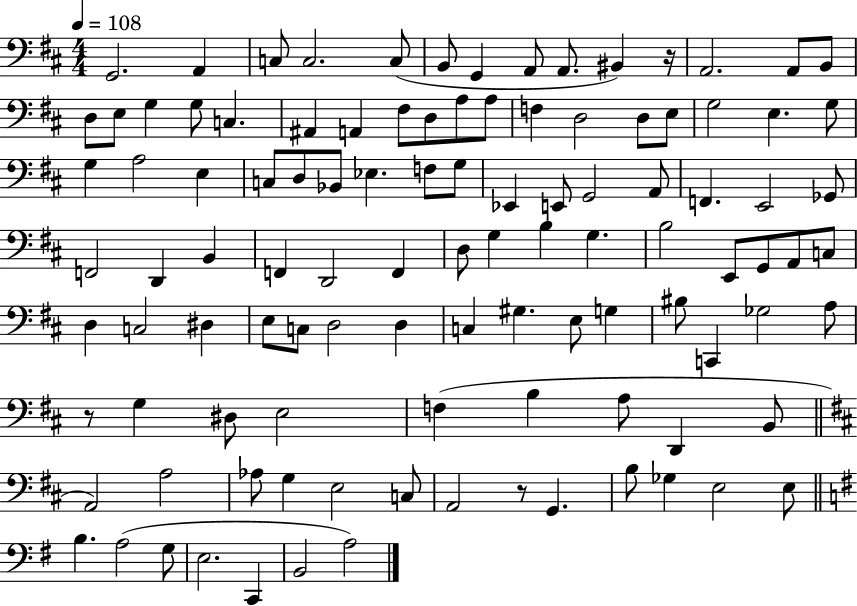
{
  \clef bass
  \numericTimeSignature
  \time 4/4
  \key d \major
  \tempo 4 = 108
  g,2. a,4 | c8 c2. c8( | b,8 g,4 a,8 a,8. bis,4) r16 | a,2. a,8 b,8 | \break d8 e8 g4 g8 c4. | ais,4 a,4 fis8 d8 a8 a8 | f4 d2 d8 e8 | g2 e4. g8 | \break g4 a2 e4 | c8 d8 bes,8 ees4. f8 g8 | ees,4 e,8 g,2 a,8 | f,4. e,2 ges,8 | \break f,2 d,4 b,4 | f,4 d,2 f,4 | d8 g4 b4 g4. | b2 e,8 g,8 a,8 c8 | \break d4 c2 dis4 | e8 c8 d2 d4 | c4 gis4. e8 g4 | bis8 c,4 ges2 a8 | \break r8 g4 dis8 e2 | f4( b4 a8 d,4 b,8 | \bar "||" \break \key d \major a,2) a2 | aes8 g4 e2 c8 | a,2 r8 g,4. | b8 ges4 e2 e8 | \break \bar "||" \break \key e \minor b4. a2( g8 | e2. c,4 | b,2 a2) | \bar "|."
}